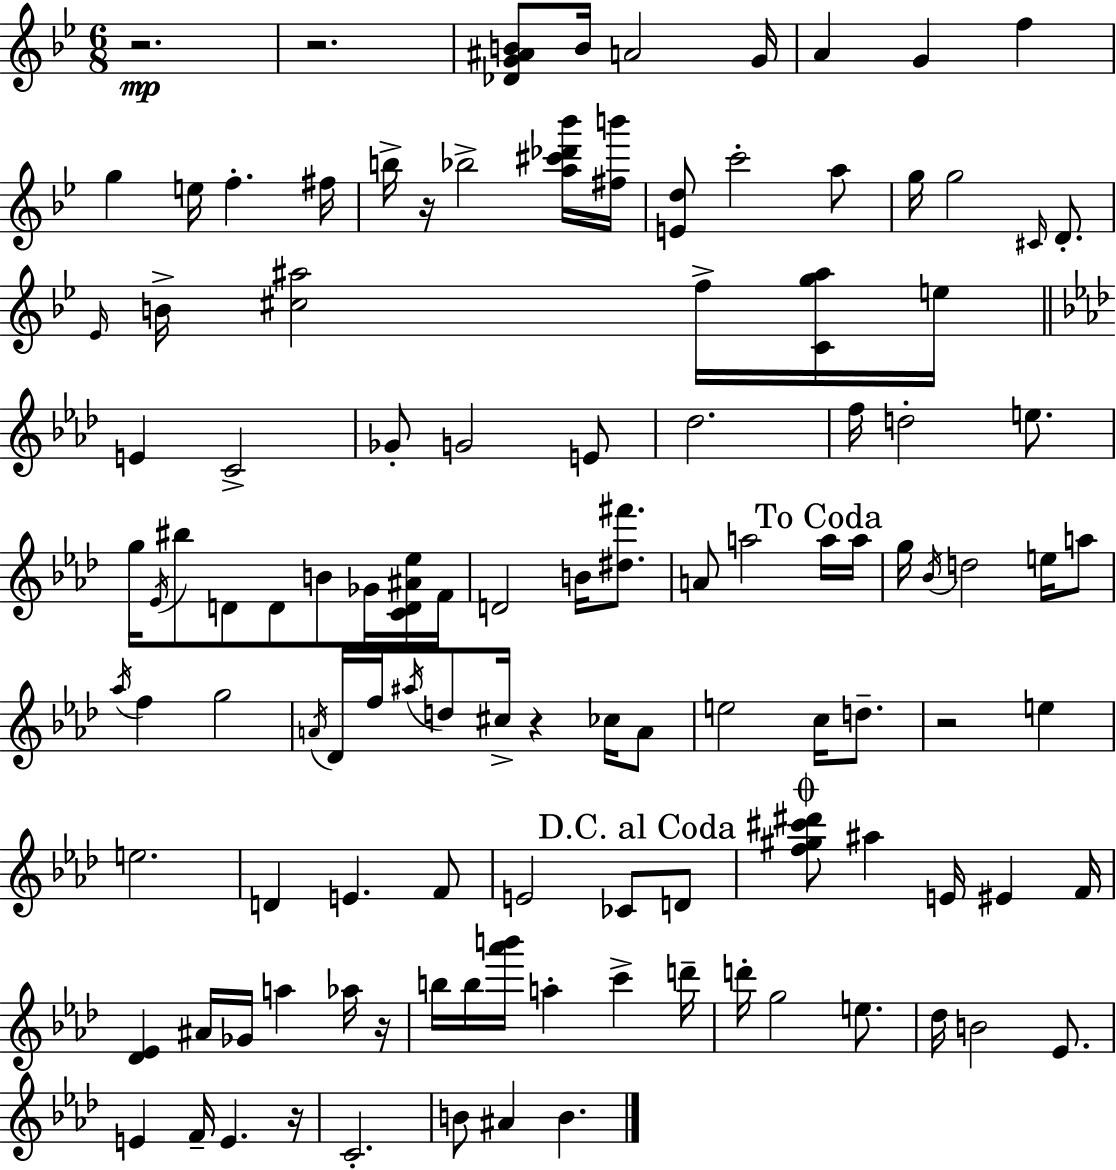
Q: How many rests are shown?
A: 7